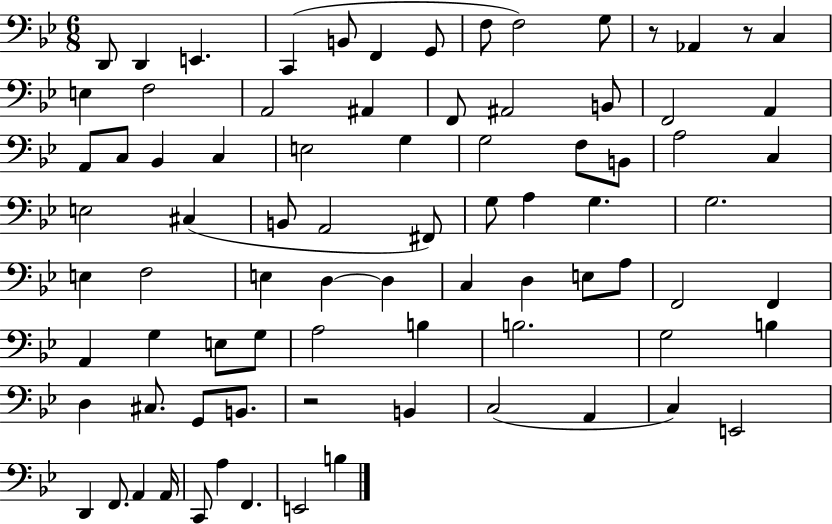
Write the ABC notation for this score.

X:1
T:
M:6/8
L:1/8
K:Bb clef=bass
D,, D,,2 =E,,3 | (C,,2 =B,, F,,2 G,, | F, F,4) G, | z _A,,2 z C,2 |
=E,2 F,4 | A,,4 ^A,,2 | F,, ^A,,4 =B,, | F,,4 A,,2 |
A,, C, B,,2 C,2 | =E,4 G,2 | G,4 F, =B,, | A,4 C,2 |
=E,4 (^C,2 | =B,, A,,4 ^F,,) | G, A,2 G,3 | G,6 |
=E,2 F,4 | =E,2 D,2- D,2 | C,2 D,2 =E, A, | F,,4 F,,2 |
A,,2 G,2 =E, G, | A,4 =B,2 | =B,6 | G,4 =B,2 |
D,2 ^C,3/2 G,, =B,,3/2 | z4 =B,,2 | (C,4 A,,2 | C,2) =E,,4 |
D,,2 F,,3/2 A,,2 A,,/2 | C,, A,2 F,,3 | =E,,4 =B,2 |]